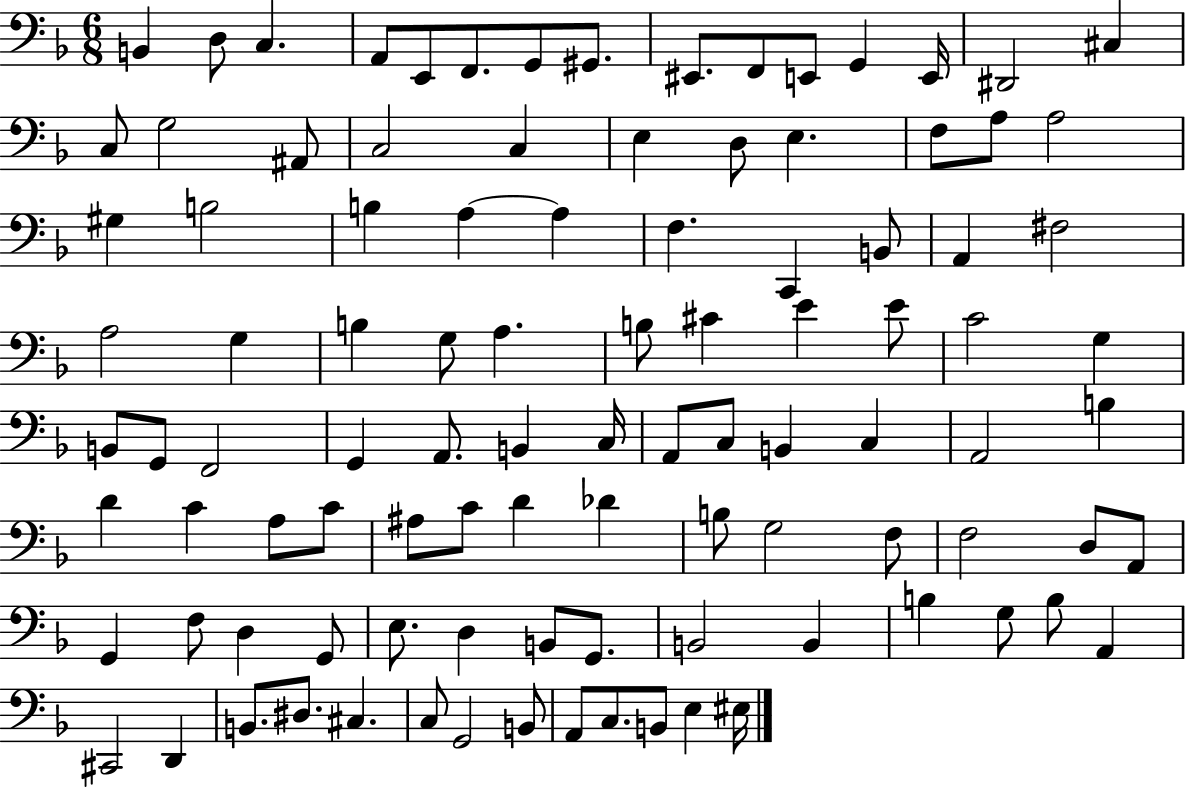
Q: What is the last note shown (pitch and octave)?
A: E#3